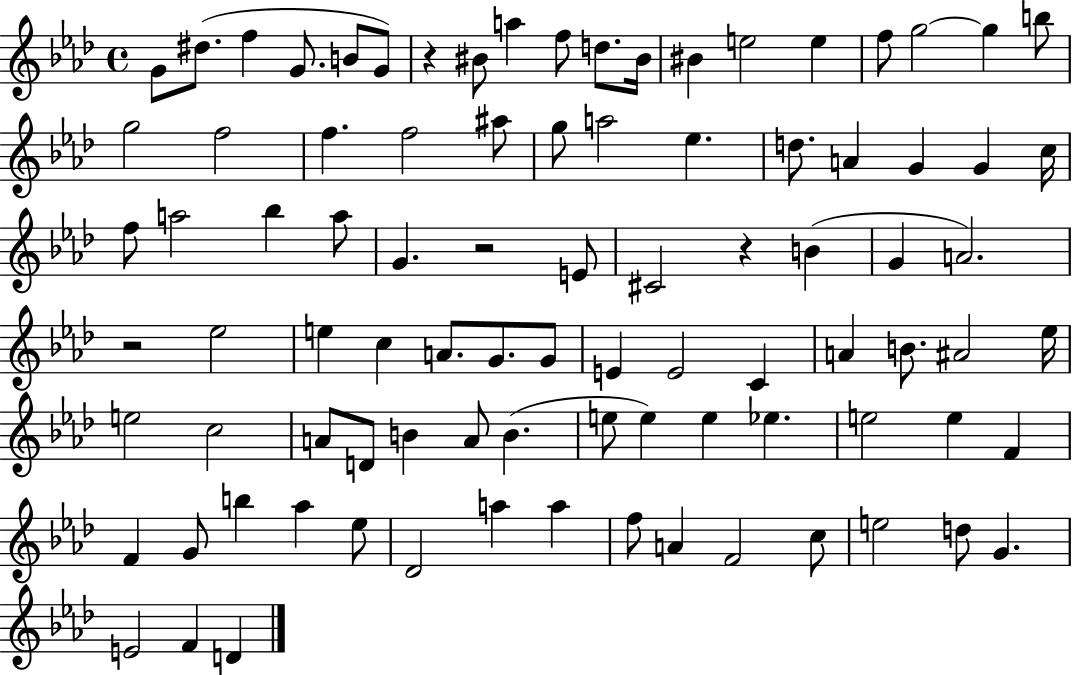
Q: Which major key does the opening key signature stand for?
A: Ab major